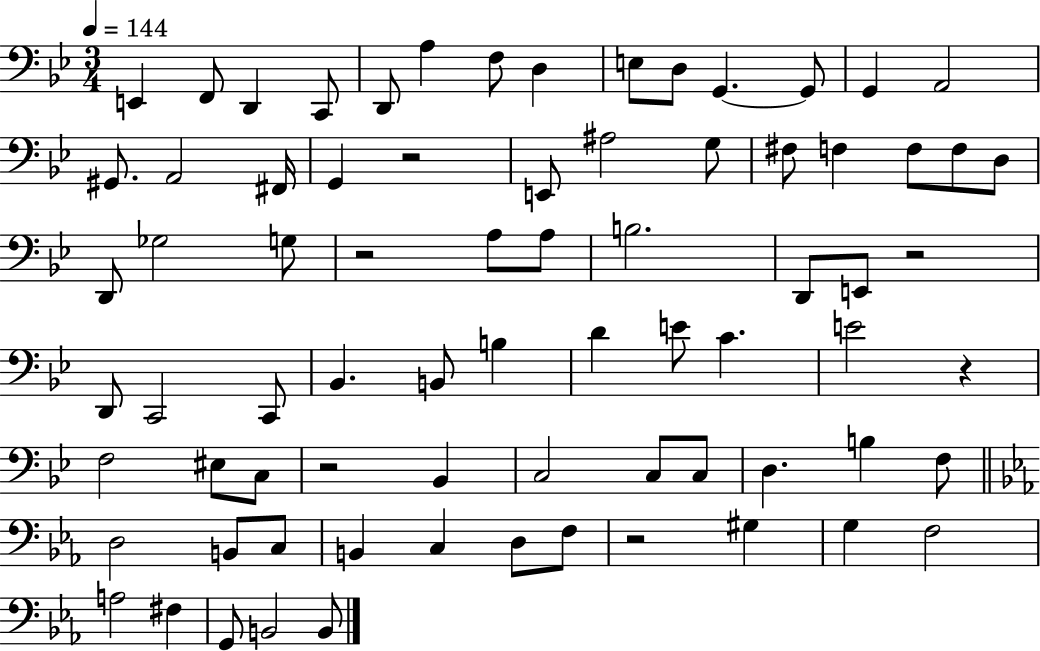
E2/q F2/e D2/q C2/e D2/e A3/q F3/e D3/q E3/e D3/e G2/q. G2/e G2/q A2/h G#2/e. A2/h F#2/s G2/q R/h E2/e A#3/h G3/e F#3/e F3/q F3/e F3/e D3/e D2/e Gb3/h G3/e R/h A3/e A3/e B3/h. D2/e E2/e R/h D2/e C2/h C2/e Bb2/q. B2/e B3/q D4/q E4/e C4/q. E4/h R/q F3/h E#3/e C3/e R/h Bb2/q C3/h C3/e C3/e D3/q. B3/q F3/e D3/h B2/e C3/e B2/q C3/q D3/e F3/e R/h G#3/q G3/q F3/h A3/h F#3/q G2/e B2/h B2/e